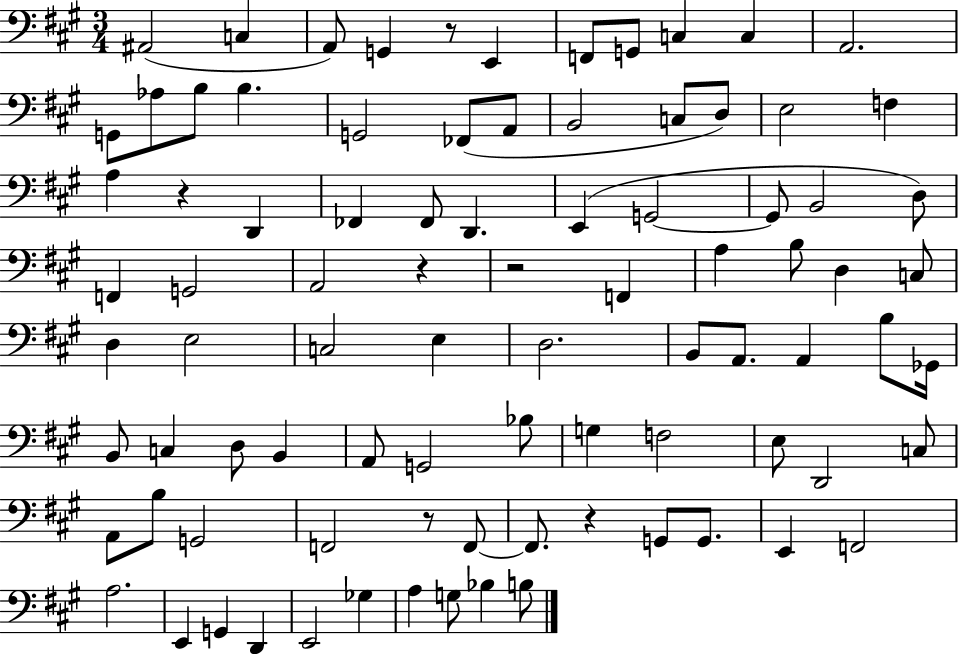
A#2/h C3/q A2/e G2/q R/e E2/q F2/e G2/e C3/q C3/q A2/h. G2/e Ab3/e B3/e B3/q. G2/h Fb2/e A2/e B2/h C3/e D3/e E3/h F3/q A3/q R/q D2/q Fb2/q Fb2/e D2/q. E2/q G2/h G2/e B2/h D3/e F2/q G2/h A2/h R/q R/h F2/q A3/q B3/e D3/q C3/e D3/q E3/h C3/h E3/q D3/h. B2/e A2/e. A2/q B3/e Gb2/s B2/e C3/q D3/e B2/q A2/e G2/h Bb3/e G3/q F3/h E3/e D2/h C3/e A2/e B3/e G2/h F2/h R/e F2/e F2/e. R/q G2/e G2/e. E2/q F2/h A3/h. E2/q G2/q D2/q E2/h Gb3/q A3/q G3/e Bb3/q B3/e